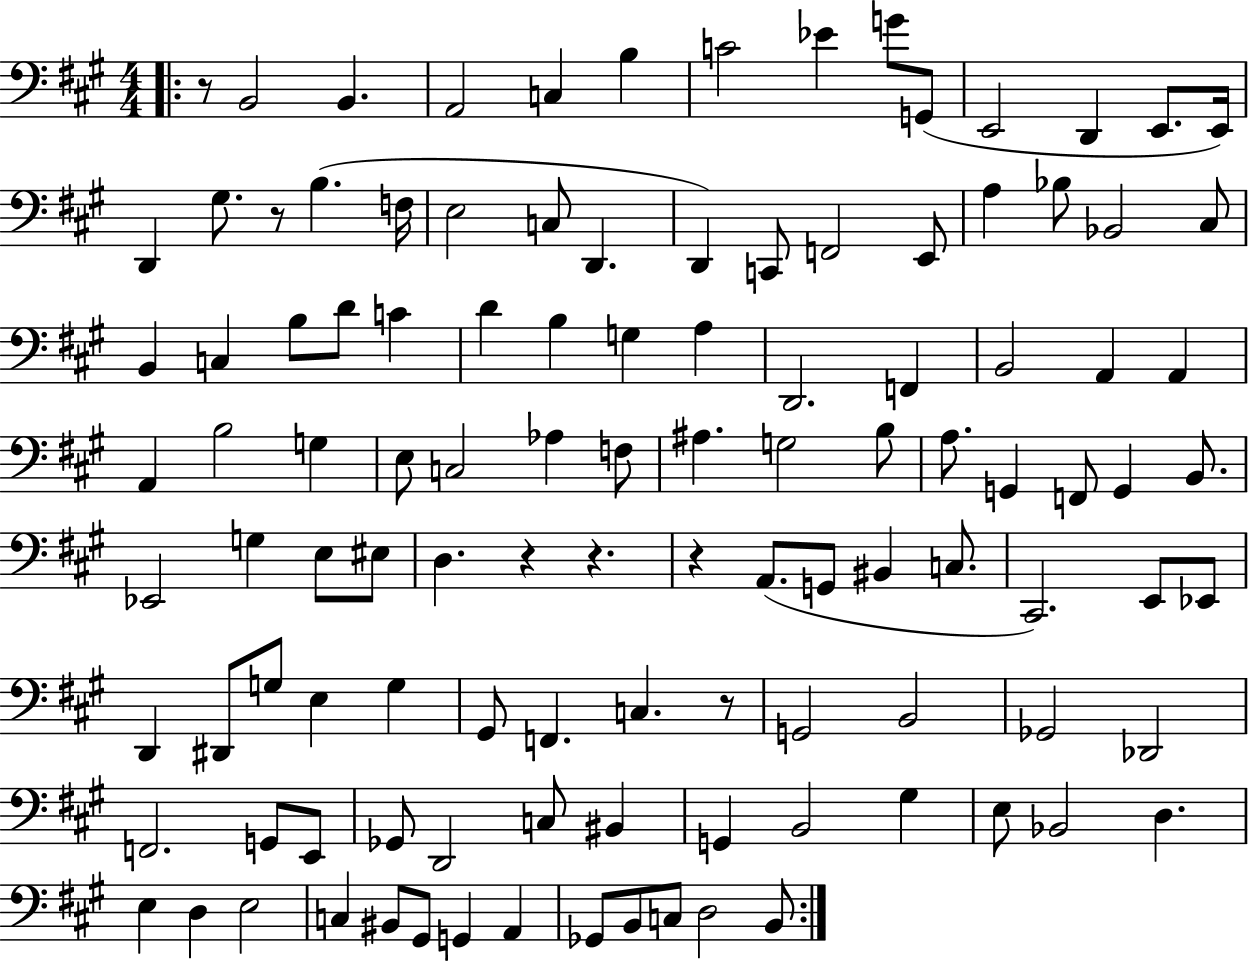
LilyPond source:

{
  \clef bass
  \numericTimeSignature
  \time 4/4
  \key a \major
  \repeat volta 2 { \bar ".|:" r8 b,2 b,4. | a,2 c4 b4 | c'2 ees'4 g'8 g,8( | e,2 d,4 e,8. e,16) | \break d,4 gis8. r8 b4.( f16 | e2 c8 d,4. | d,4) c,8 f,2 e,8 | a4 bes8 bes,2 cis8 | \break b,4 c4 b8 d'8 c'4 | d'4 b4 g4 a4 | d,2. f,4 | b,2 a,4 a,4 | \break a,4 b2 g4 | e8 c2 aes4 f8 | ais4. g2 b8 | a8. g,4 f,8 g,4 b,8. | \break ees,2 g4 e8 eis8 | d4. r4 r4. | r4 a,8.( g,8 bis,4 c8. | cis,2.) e,8 ees,8 | \break d,4 dis,8 g8 e4 g4 | gis,8 f,4. c4. r8 | g,2 b,2 | ges,2 des,2 | \break f,2. g,8 e,8 | ges,8 d,2 c8 bis,4 | g,4 b,2 gis4 | e8 bes,2 d4. | \break e4 d4 e2 | c4 bis,8 gis,8 g,4 a,4 | ges,8 b,8 c8 d2 b,8 | }
}